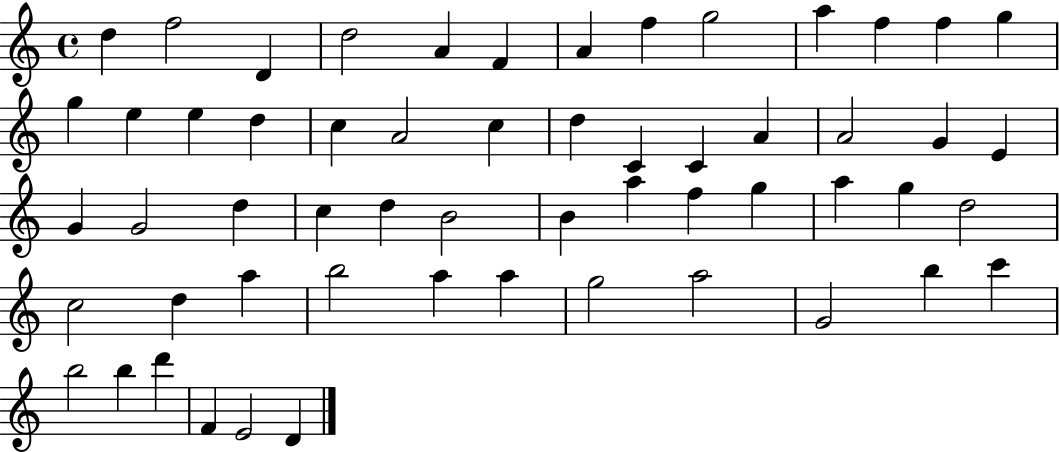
{
  \clef treble
  \time 4/4
  \defaultTimeSignature
  \key c \major
  d''4 f''2 d'4 | d''2 a'4 f'4 | a'4 f''4 g''2 | a''4 f''4 f''4 g''4 | \break g''4 e''4 e''4 d''4 | c''4 a'2 c''4 | d''4 c'4 c'4 a'4 | a'2 g'4 e'4 | \break g'4 g'2 d''4 | c''4 d''4 b'2 | b'4 a''4 f''4 g''4 | a''4 g''4 d''2 | \break c''2 d''4 a''4 | b''2 a''4 a''4 | g''2 a''2 | g'2 b''4 c'''4 | \break b''2 b''4 d'''4 | f'4 e'2 d'4 | \bar "|."
}